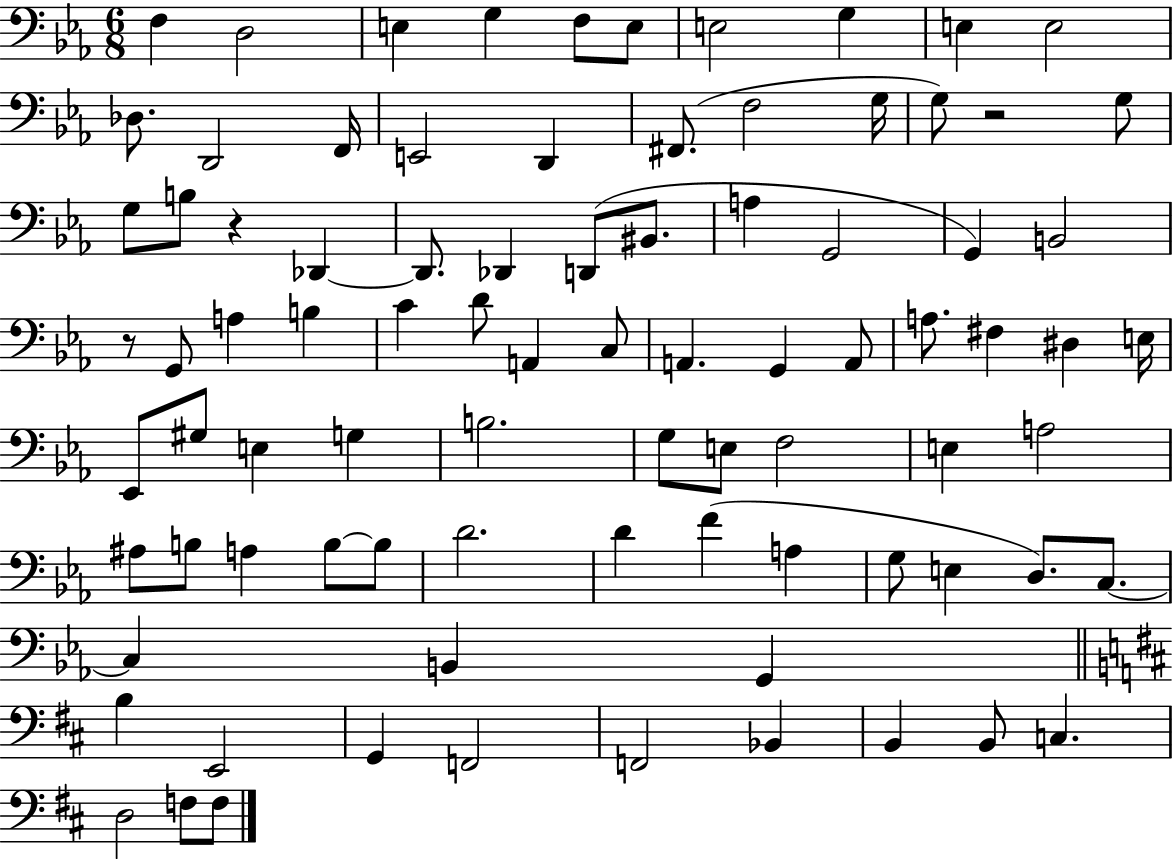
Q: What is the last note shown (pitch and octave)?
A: F3